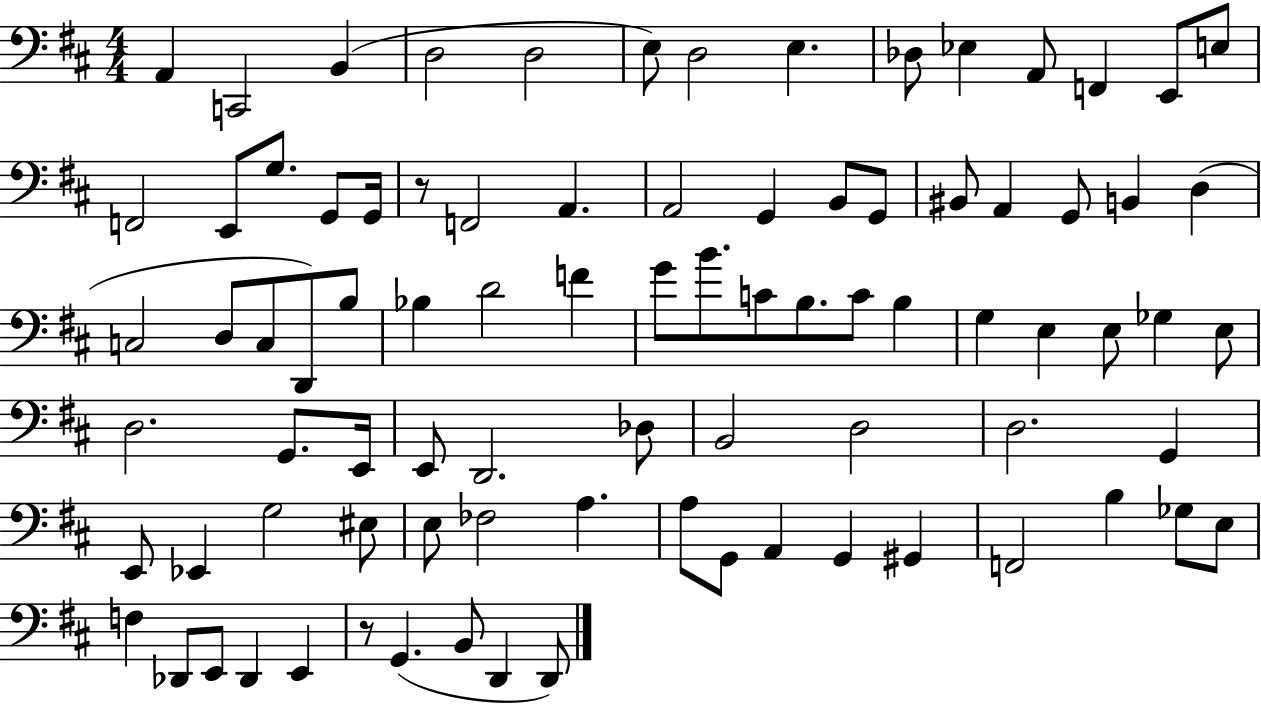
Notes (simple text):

A2/q C2/h B2/q D3/h D3/h E3/e D3/h E3/q. Db3/e Eb3/q A2/e F2/q E2/e E3/e F2/h E2/e G3/e. G2/e G2/s R/e F2/h A2/q. A2/h G2/q B2/e G2/e B#2/e A2/q G2/e B2/q D3/q C3/h D3/e C3/e D2/e B3/e Bb3/q D4/h F4/q G4/e B4/e. C4/e B3/e. C4/e B3/q G3/q E3/q E3/e Gb3/q E3/e D3/h. G2/e. E2/s E2/e D2/h. Db3/e B2/h D3/h D3/h. G2/q E2/e Eb2/q G3/h E#3/e E3/e Fb3/h A3/q. A3/e G2/e A2/q G2/q G#2/q F2/h B3/q Gb3/e E3/e F3/q Db2/e E2/e Db2/q E2/q R/e G2/q. B2/e D2/q D2/e